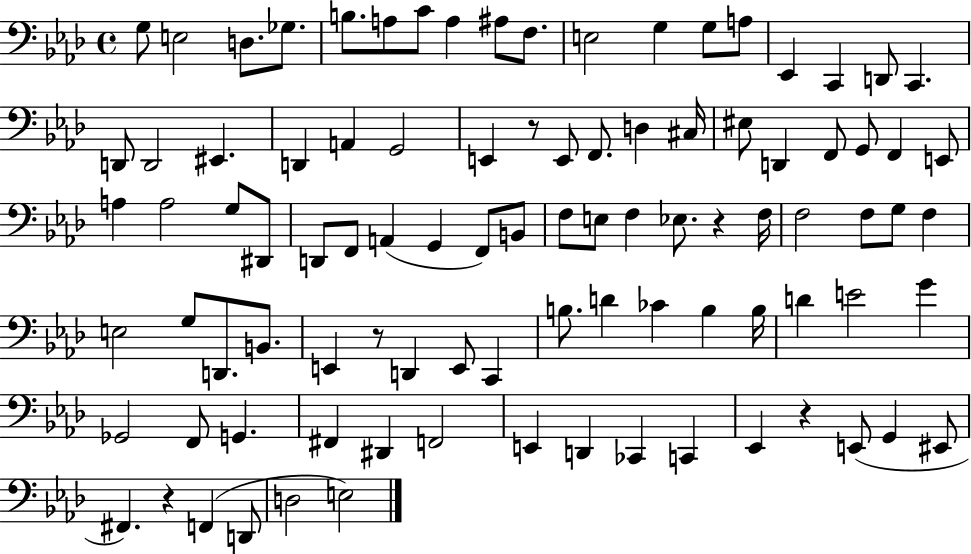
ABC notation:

X:1
T:
M:C
L:1/8
K:Ab clef=bass
G, =E,4 =D,3/2 _G,3/2 | =B,3/2 =A, C =A,2 ^A, F,3/2 | =E,4 G,2 G, =A, | E,,2 C,,2 =D,, C,,3 |
=D,, =D,,4 ^E,,3 | =D,,2 =A,,2 G,,4 | =E,,2 z =E,, F,,3/2 =D,2 ^C,/2 | ^E, =D,,2 F,, G,, F,,2 =E,, |
=A,2 =A,4 G, ^D,, | =D,, F,, (=A,,2 G,,2 F,,) =B,, | F, =E, F,2 _E,3/2 z2 F,/2 | F,4 F, G, F,2 |
=E,4 G, =D,,3/2 =B,,3/2 | =E,,2 z =D,,2 =E,, C,,2 | =B,3/2 =D2 _C2 =B,2 =B,/2 | =D2 =E4 G2 |
_G,,4 F,, =G,,3 | ^F,,2 ^D,,2 =F,,4 | =E,,2 =D,,2 _C,,2 =C,,2 | E,,2 z2 (=E,, G,,2 ^E,, |
^F,,3) z2 (=F,,2 =D,, | =D,4 =E,4) |]